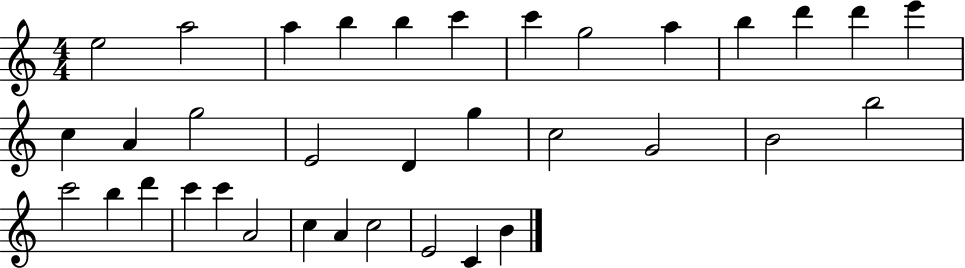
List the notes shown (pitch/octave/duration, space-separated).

E5/h A5/h A5/q B5/q B5/q C6/q C6/q G5/h A5/q B5/q D6/q D6/q E6/q C5/q A4/q G5/h E4/h D4/q G5/q C5/h G4/h B4/h B5/h C6/h B5/q D6/q C6/q C6/q A4/h C5/q A4/q C5/h E4/h C4/q B4/q